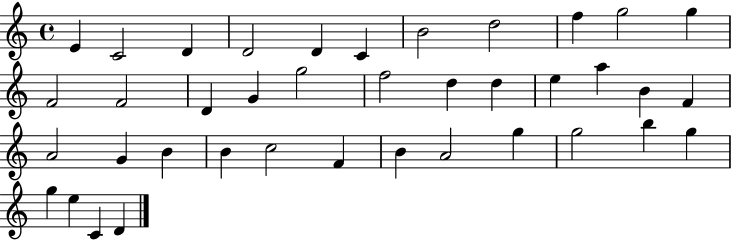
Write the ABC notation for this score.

X:1
T:
M:C
L:1/8
K:C
E2 C4 D2 | D4 D2 C2 | B4 d4 | f2 g4 g2 |
F4 F4 | D2 G2 g4 | f4 d2 d2 | e2 a2 B2 F2 |
A4 G2 B2 | B2 c4 F2 | B2 A4 g2 | g4 b2 g2 |
g2 e2 C2 D2 |]